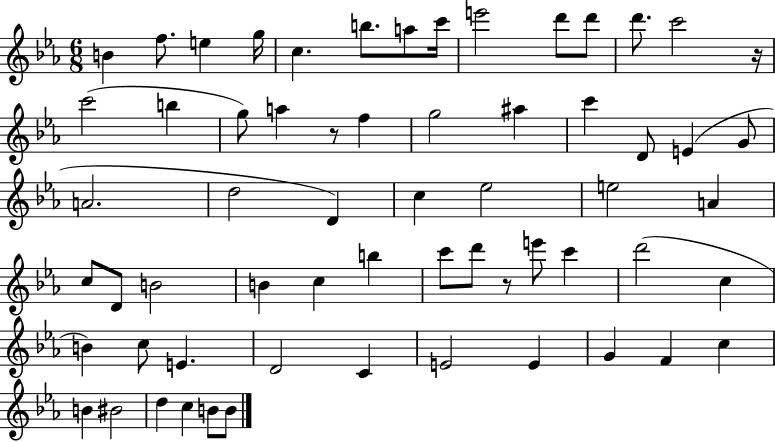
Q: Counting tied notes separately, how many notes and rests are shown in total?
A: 62